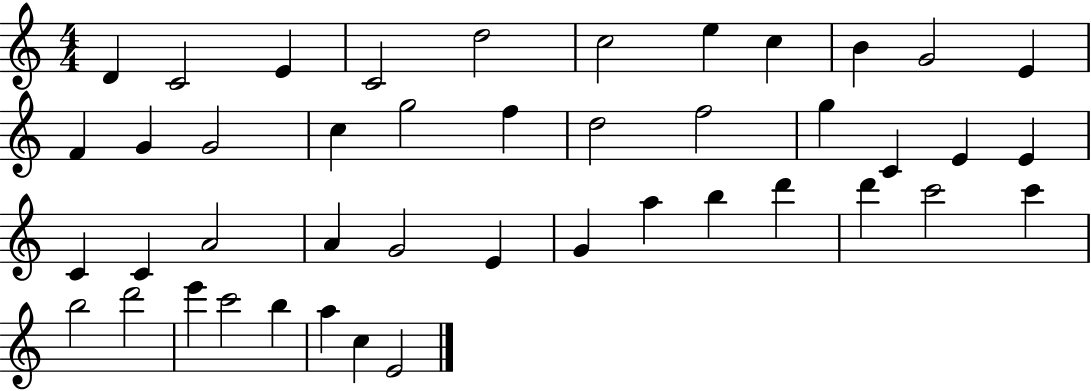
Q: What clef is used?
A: treble